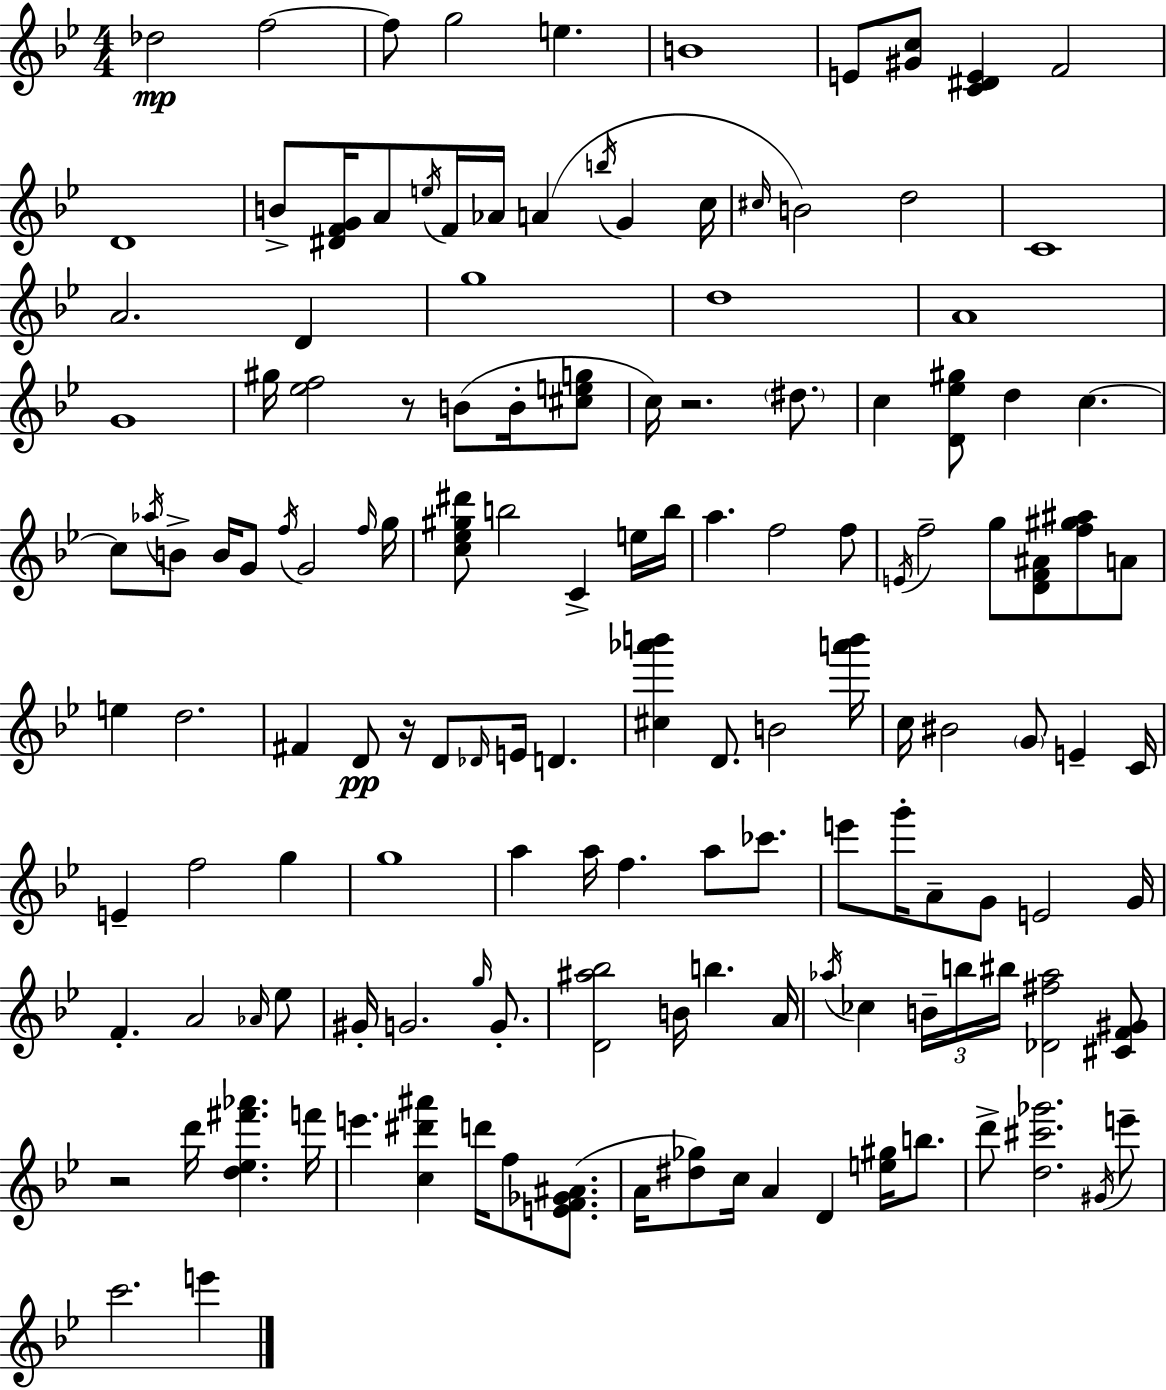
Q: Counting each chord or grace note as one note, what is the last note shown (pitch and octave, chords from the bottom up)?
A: E6